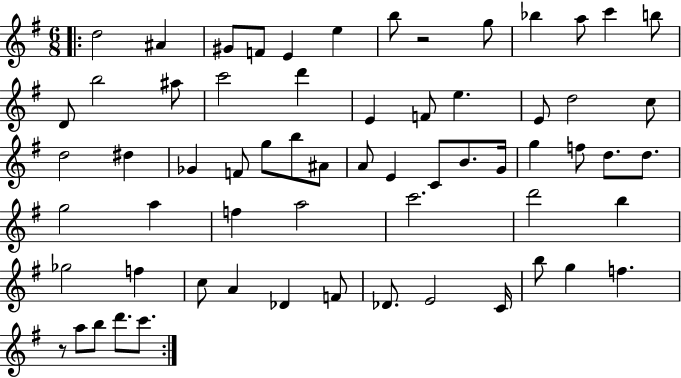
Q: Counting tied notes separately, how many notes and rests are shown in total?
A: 64